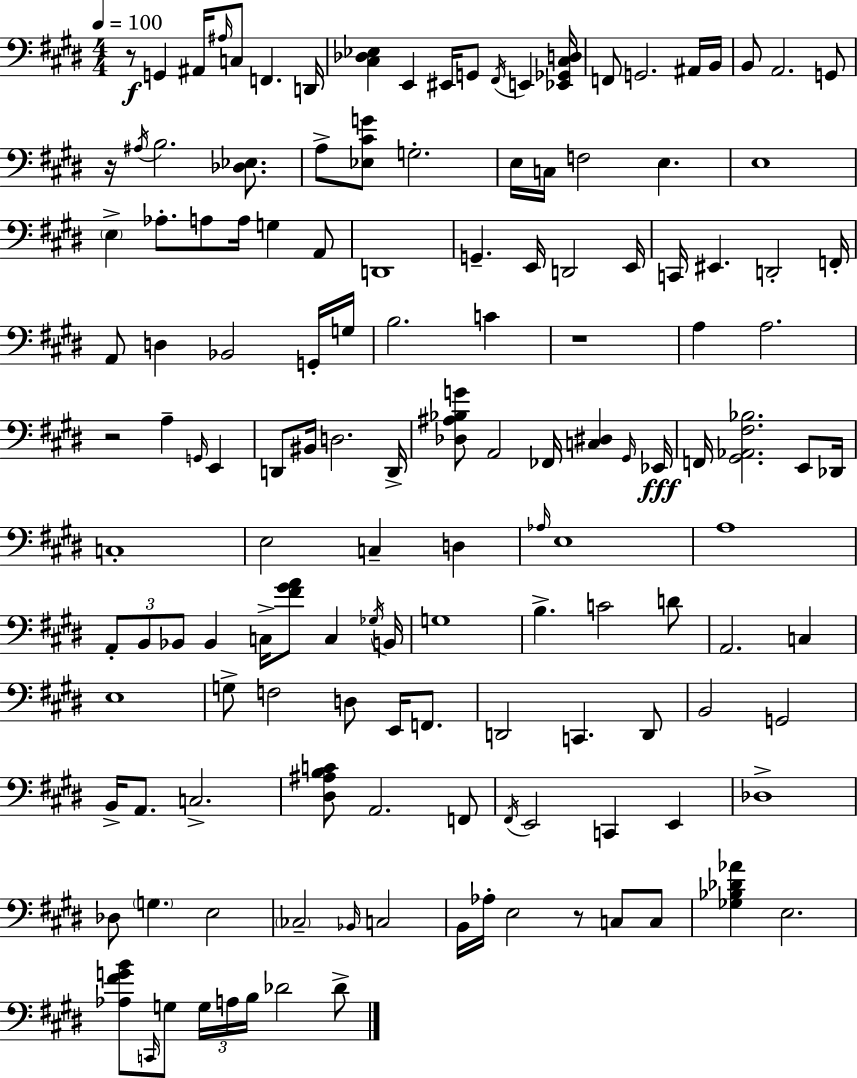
{
  \clef bass
  \numericTimeSignature
  \time 4/4
  \key e \major
  \tempo 4 = 100
  r8\f g,4 ais,16 \grace { ais16 } c8 f,4. d,16 | <cis des ees>4 e,4 eis,16 g,8 \acciaccatura { fis,16 } e,4 <ees, ges, cis d>16 | f,8 g,2. ais,16 b,16 | b,8 a,2. g,8 | \break r16 \acciaccatura { ais16 } b2. <des ees>8. | a8-> <ees cis' g'>8 g2.-. | e16 c16 f2 e4. | e1 | \break \parenthesize e4-> aes8.-. a8 a16 g4 a,8 | d,1 | g,4.-- e,16 d,2 e,16 | c,16 eis,4. d,2-. f,16-. | \break a,8 d4 bes,2 g,16-. g16 | b2. c'4 | r1 | a4 a2. | \break r2 a4-- \grace { g,16 } e,4 | d,8 bis,16 d2. d,16-> | <des ais bes g'>8 a,2 fes,16 <c dis>4 \grace { gis,16 } ees,16\fff | f,16 <gis, aes, fis bes>2. e,8 des,16 | \break c1-. | e2 c4-- d4 | \grace { aes16 } e1 | a1 | \break \tuplet 3/2 { a,8-. b,8 bes,8 } bes,4 c16-> <fis' gis' a'>8 c4 \acciaccatura { ges16 } b,16 | g1 | b4.-> c'2 d'8 | a,2. c4 | \break e1 | g8-> f2 d8 e,16 f,8. | d,2 c,4. d,8 | b,2 g,2 | \break b,16-> a,8. c2.-> | <dis ais b c'>8 a,2. f,8 | \acciaccatura { fis,16 } e,2 c,4 e,4 | des1-> | \break des8 \parenthesize g4. e2 | \parenthesize ces2-- \grace { bes,16 } c2 | b,16 aes16-. e2 r8 c8 c8 | <ges bes des' aes'>4 e2. | \break <aes fis' g' b'>8 \grace { c,16 } g8 \tuplet 3/2 { g16 a16 b16 } des'2 des'8-> | \bar "|."
}